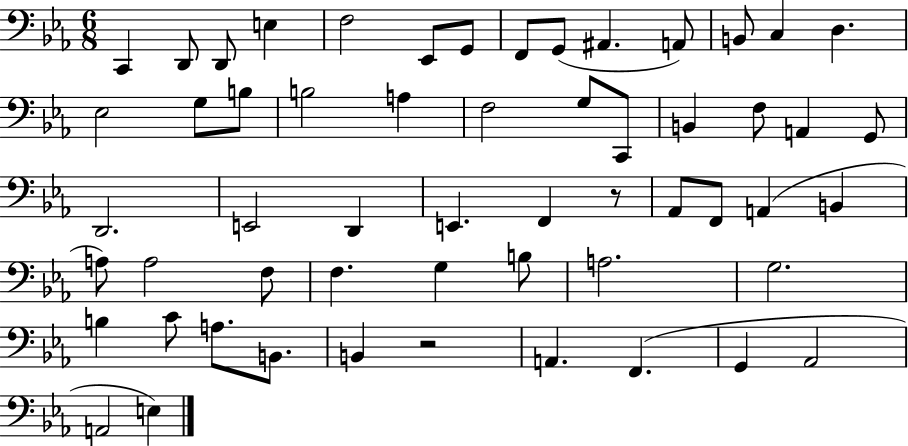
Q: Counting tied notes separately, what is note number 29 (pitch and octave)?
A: D2